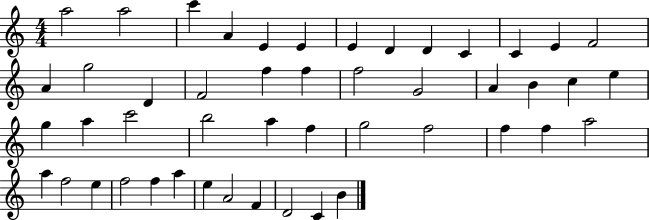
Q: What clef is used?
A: treble